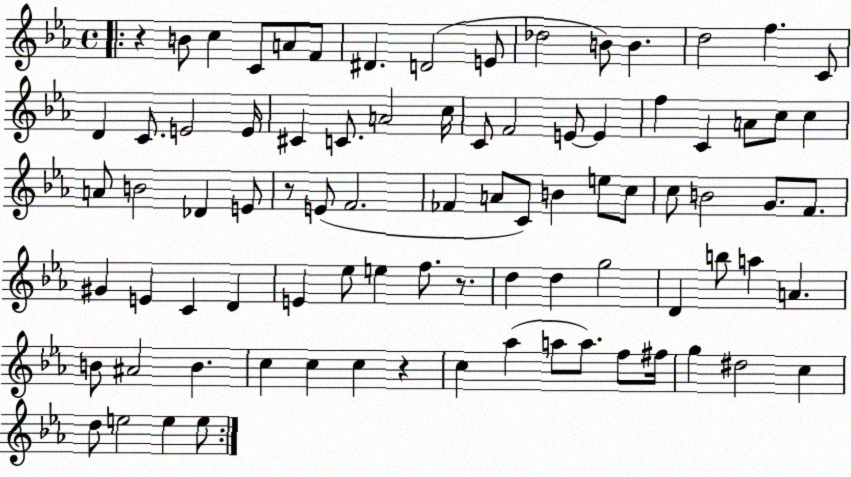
X:1
T:
M:C
L:1/8
K:Eb
|: z2 =B c2 C =A F | ^D3 (=D4 =E | _d4 =B) =B3 | d4 f3 C |
D2 C3/2 =E4 =E/2 | ^C2 =C3/2 =A4 =c/2 | C F4 =E- =E2 | f2 C2 =A c c2 |
=A =B4 _D2 =E | z (=E F6 | _F2 =A C) =B2 =e c | c =B4 G3/2 F3/2 |
^G2 =E2 C2 D2 | =E2 _e =e2 f3/2 z3/2 | d2 d2 g4 | D2 =b =a2 =A3 |
=B ^A4 =B3 | c2 c2 c2 z2 | c2 (a2 =a =a3/2) f ^f/2 | g2 ^d4 c2 |
d =e4 =e2 =e :|